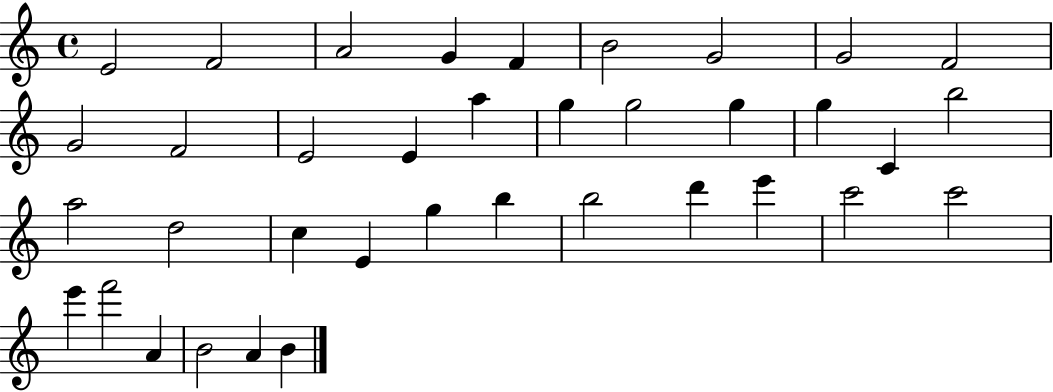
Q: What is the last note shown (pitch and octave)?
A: B4